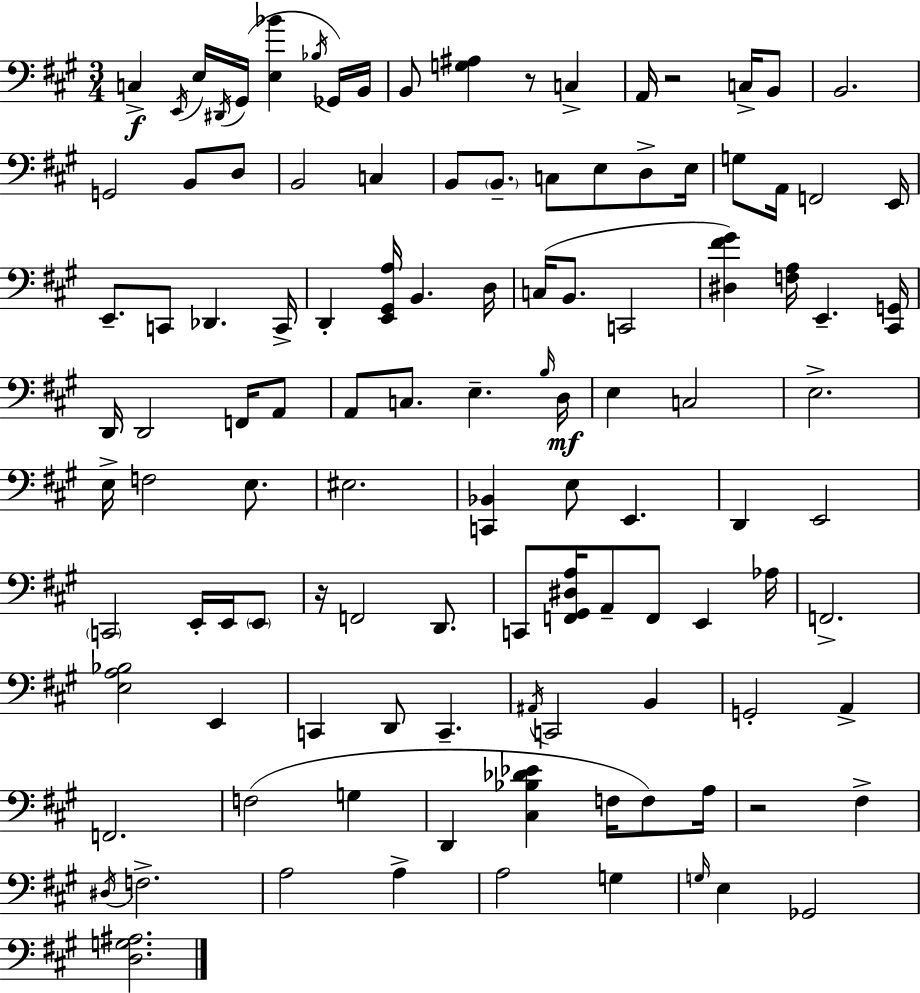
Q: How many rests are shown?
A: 4